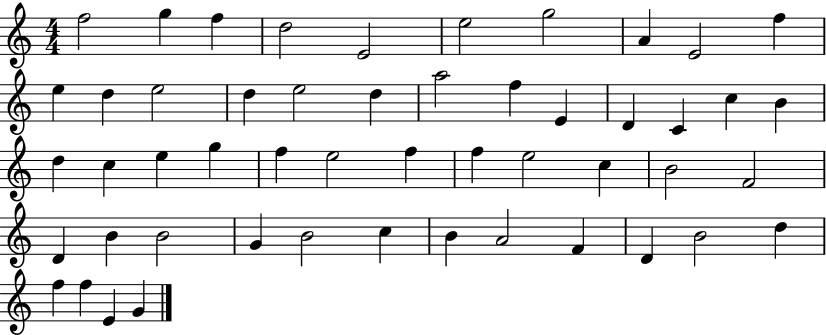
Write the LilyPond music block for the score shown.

{
  \clef treble
  \numericTimeSignature
  \time 4/4
  \key c \major
  f''2 g''4 f''4 | d''2 e'2 | e''2 g''2 | a'4 e'2 f''4 | \break e''4 d''4 e''2 | d''4 e''2 d''4 | a''2 f''4 e'4 | d'4 c'4 c''4 b'4 | \break d''4 c''4 e''4 g''4 | f''4 e''2 f''4 | f''4 e''2 c''4 | b'2 f'2 | \break d'4 b'4 b'2 | g'4 b'2 c''4 | b'4 a'2 f'4 | d'4 b'2 d''4 | \break f''4 f''4 e'4 g'4 | \bar "|."
}